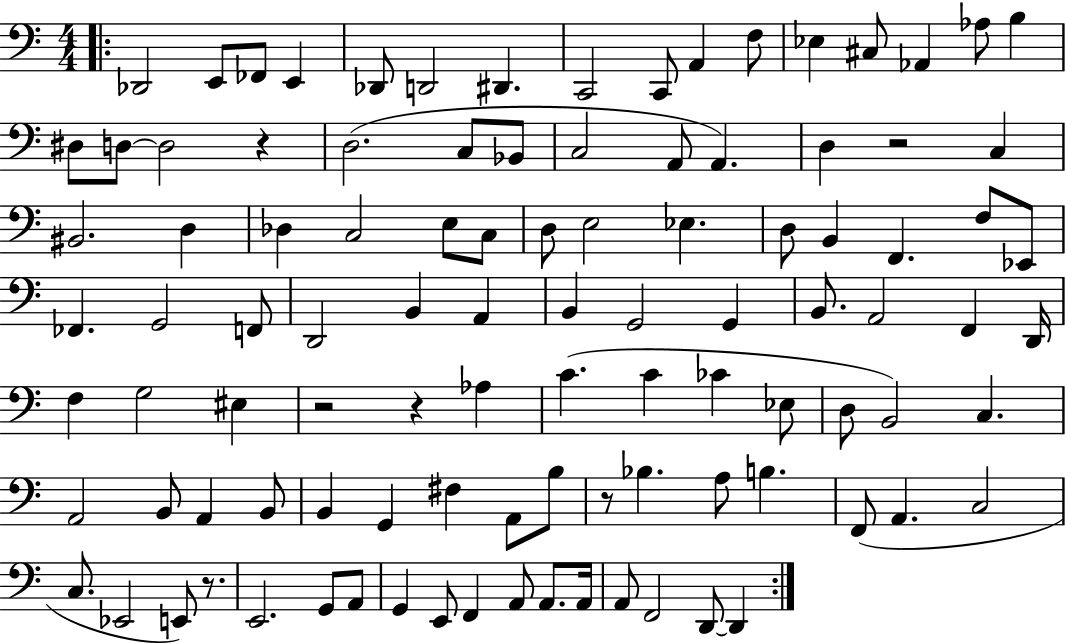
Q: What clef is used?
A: bass